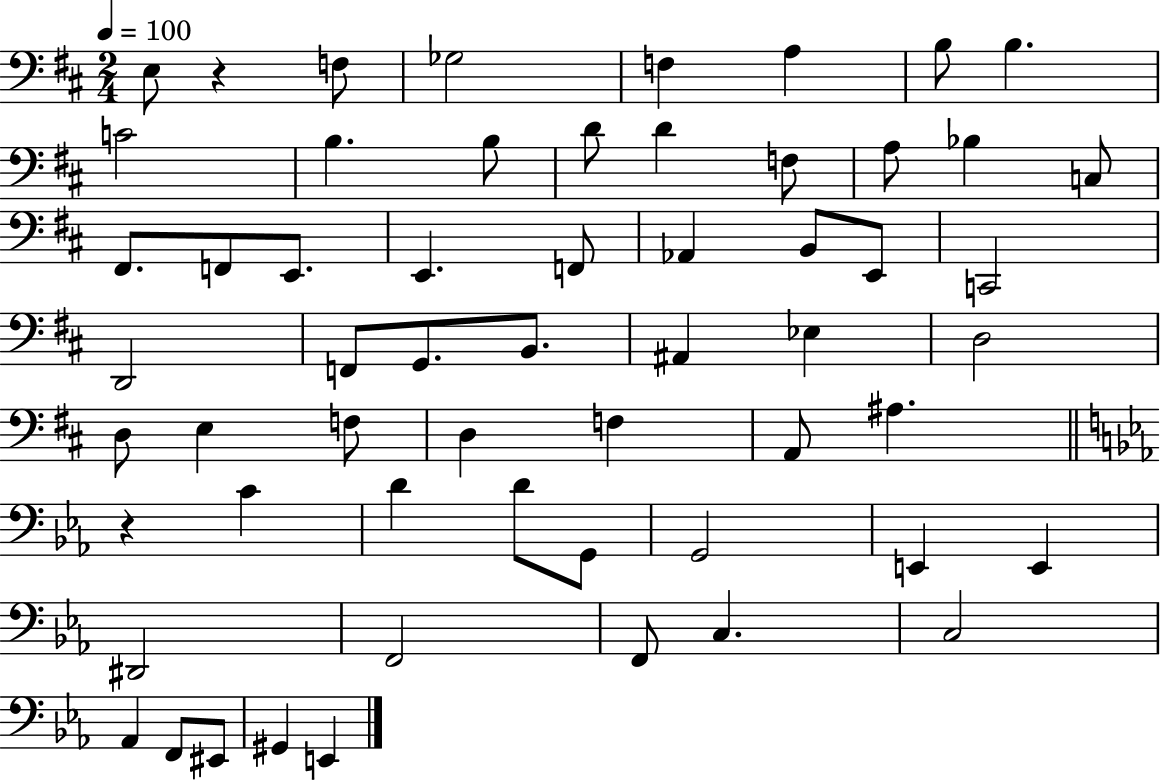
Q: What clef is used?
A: bass